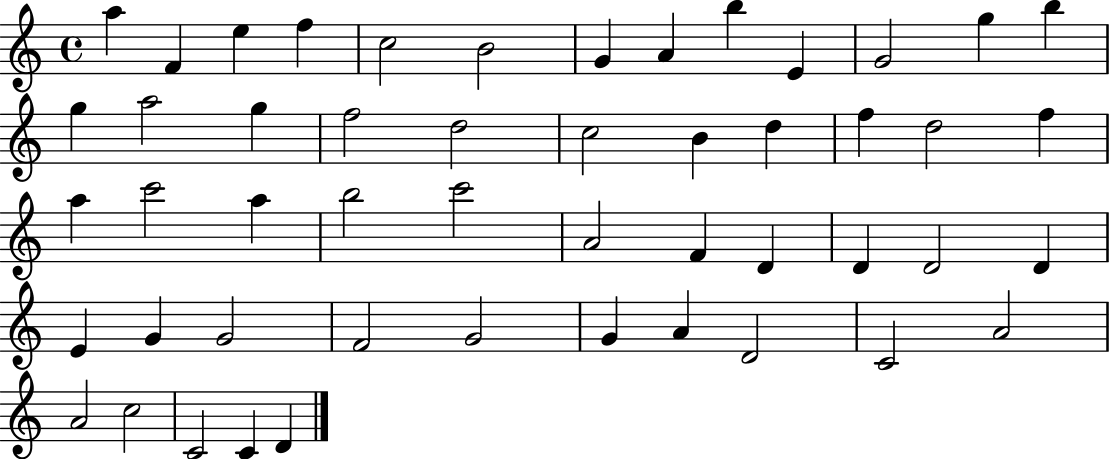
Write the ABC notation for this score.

X:1
T:
M:C
L:1/8
K:C
a2 F2 e2 f2 | c4 B4 | G2 A2 b2 E2 | G4 g2 b2 |
g2 a4 g2 | f4 d4 | c4 B2 d2 | f2 d4 f2 |
a2 c'4 a2 | b4 c'4 | A4 F2 D2 | D2 D4 D2 |
E2 G2 G4 | F4 G4 | G2 A2 D4 | C4 A4 |
A4 c4 | C4 C2 D2 |]